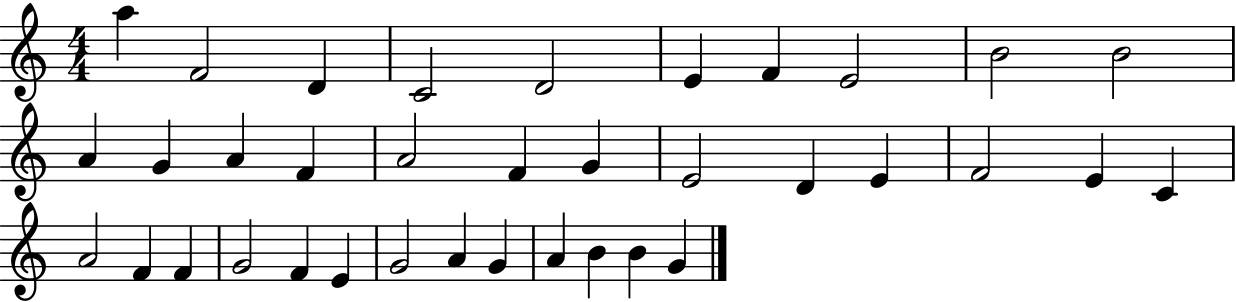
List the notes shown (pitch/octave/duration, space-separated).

A5/q F4/h D4/q C4/h D4/h E4/q F4/q E4/h B4/h B4/h A4/q G4/q A4/q F4/q A4/h F4/q G4/q E4/h D4/q E4/q F4/h E4/q C4/q A4/h F4/q F4/q G4/h F4/q E4/q G4/h A4/q G4/q A4/q B4/q B4/q G4/q